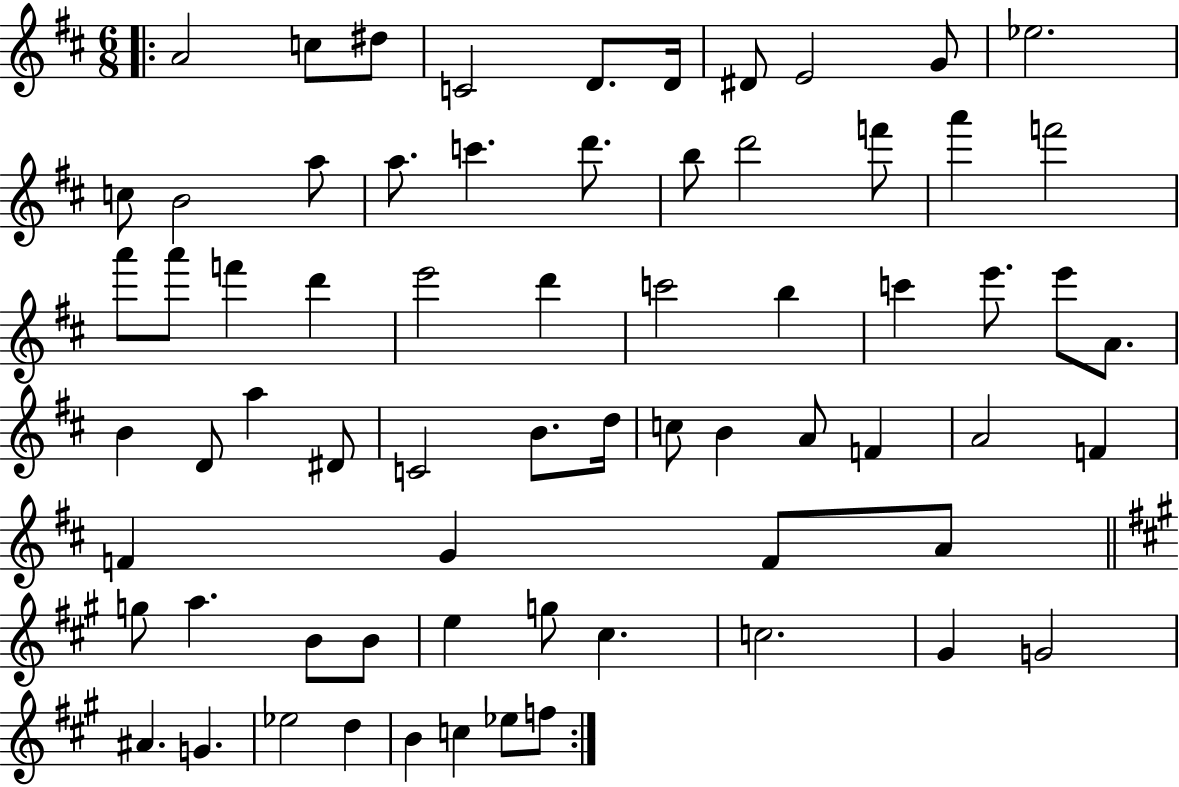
A4/h C5/e D#5/e C4/h D4/e. D4/s D#4/e E4/h G4/e Eb5/h. C5/e B4/h A5/e A5/e. C6/q. D6/e. B5/e D6/h F6/e A6/q F6/h A6/e A6/e F6/q D6/q E6/h D6/q C6/h B5/q C6/q E6/e. E6/e A4/e. B4/q D4/e A5/q D#4/e C4/h B4/e. D5/s C5/e B4/q A4/e F4/q A4/h F4/q F4/q G4/q F4/e A4/e G5/e A5/q. B4/e B4/e E5/q G5/e C#5/q. C5/h. G#4/q G4/h A#4/q. G4/q. Eb5/h D5/q B4/q C5/q Eb5/e F5/e